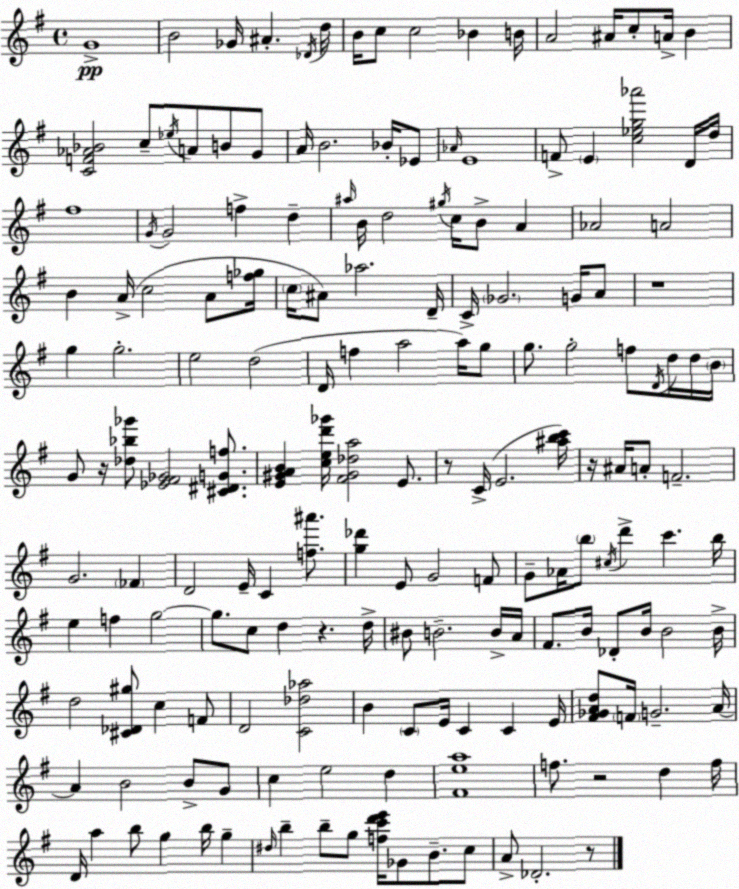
X:1
T:
M:C
L:1/8
K:Em
!pp!!accent!G8 | B4 _G/2 .^A3 {/_D/2} =d/2 | B/2 c c4 _B2 =B/2 | A4 ^A/2 .c !accent!=A/2 B2 |
[C=F_A_B]4 !tenuto!c {/_e/2} =A =B G | A/2 B6 ._B/2 _E | {_A/2} E8 | !accent!=F E2 [c_eg_a']4 D/2 d/2 |
f8 | {/G/2} G4 !accent!=f2 !tenuto!d2 | {^a/2} B/2 d4 {/^g/2} c/2 !accent!B =A2 | _A4 =A4 |
B2 (!accent!A/2 c4 A [=f_g]/2 | c/2 ^A) _a6 !tenuto!D/2 | !accent!C/2 _G6 =G/2 A | z8 |
g2 .g6 | e4 (d4 | D/2 =f2 a4 a/2) g | g3/2 .g4 =f {/D/2} d/2 d/2 B/2 |
G z/2 [_d_b_g'] [_EF_G]4 [^C^D=G=f]3/2 | [E^GAB]2 [ced'_g']/2 [F^G_da]4 E3/2 | z (!accent!C/2 E6 [^abc']/2) | z/2 ^A/2 .=A !tenuto!=F6 |
G6 _F2 | D4 !tenuto!E/2 C2 [=f^a']3/2 | [g_d']2 E G4 =F | !tenuto!G _A/2 b {/^c/2} !accent!d'2 =c'3 b/2 |
e2 =f2 g4- | g3/2 c d2 z3 !accent!d/2 | ^B !tenuto!=B6 !accent!=B/2 A/2 | F3/2 B/2 ._D B/2 B4 !accent!B/2 |
d4 [^C_D^g] =c2 =F | D4 [C_d_a]4 | B2 C E/2 C2 C2 E/2 | [F_GAd] =F/2 !tenuto!=G6 A/2- |
A2 B4 !accent!B G | c2 e4 d2 | [Fea]8 | =f3/2 z4 d2 =f/2 |
D/2 a2 b g2 b/2 !tenuto!g2 | {^d/2} !tenuto!b2 !tenuto!b g [=fc'=d'e']/2 _G !tenuto!B3/2 c | !accent!A ._D6 z |]